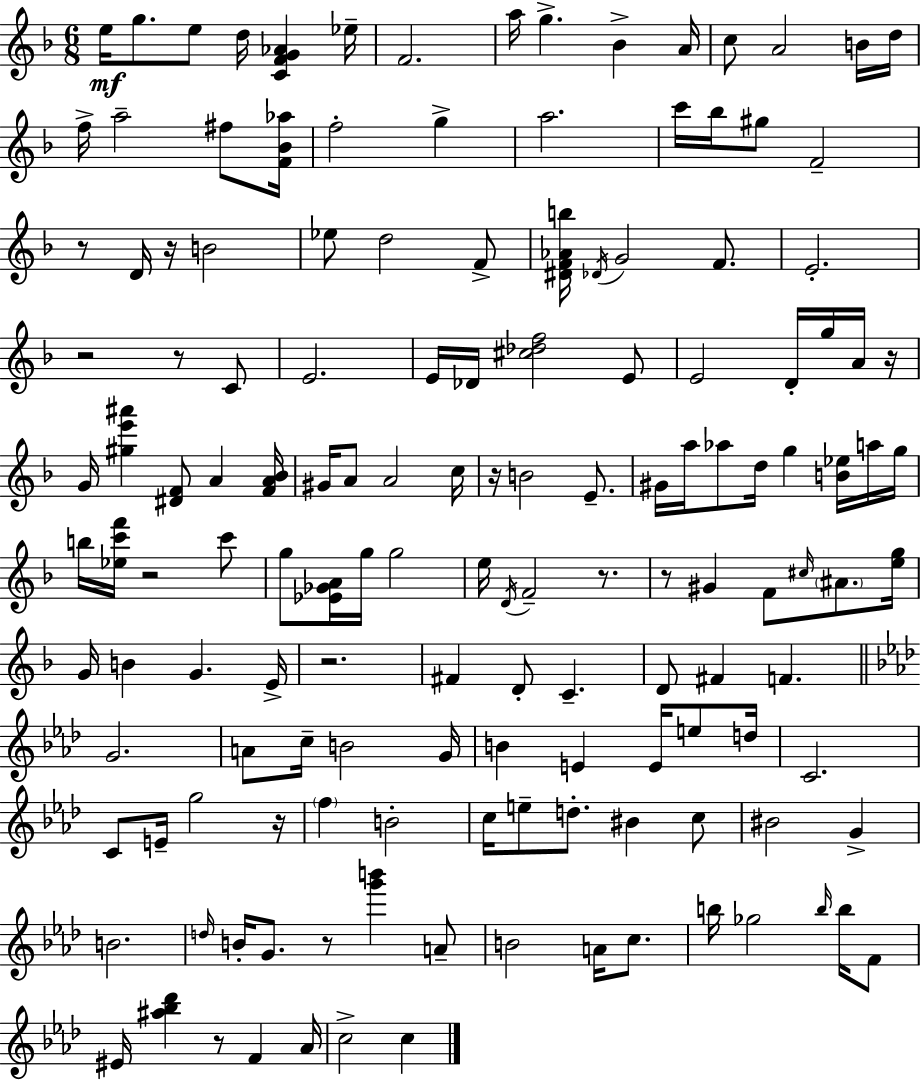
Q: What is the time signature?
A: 6/8